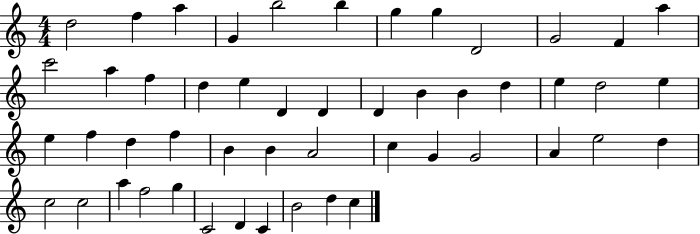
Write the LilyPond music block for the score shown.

{
  \clef treble
  \numericTimeSignature
  \time 4/4
  \key c \major
  d''2 f''4 a''4 | g'4 b''2 b''4 | g''4 g''4 d'2 | g'2 f'4 a''4 | \break c'''2 a''4 f''4 | d''4 e''4 d'4 d'4 | d'4 b'4 b'4 d''4 | e''4 d''2 e''4 | \break e''4 f''4 d''4 f''4 | b'4 b'4 a'2 | c''4 g'4 g'2 | a'4 e''2 d''4 | \break c''2 c''2 | a''4 f''2 g''4 | c'2 d'4 c'4 | b'2 d''4 c''4 | \break \bar "|."
}